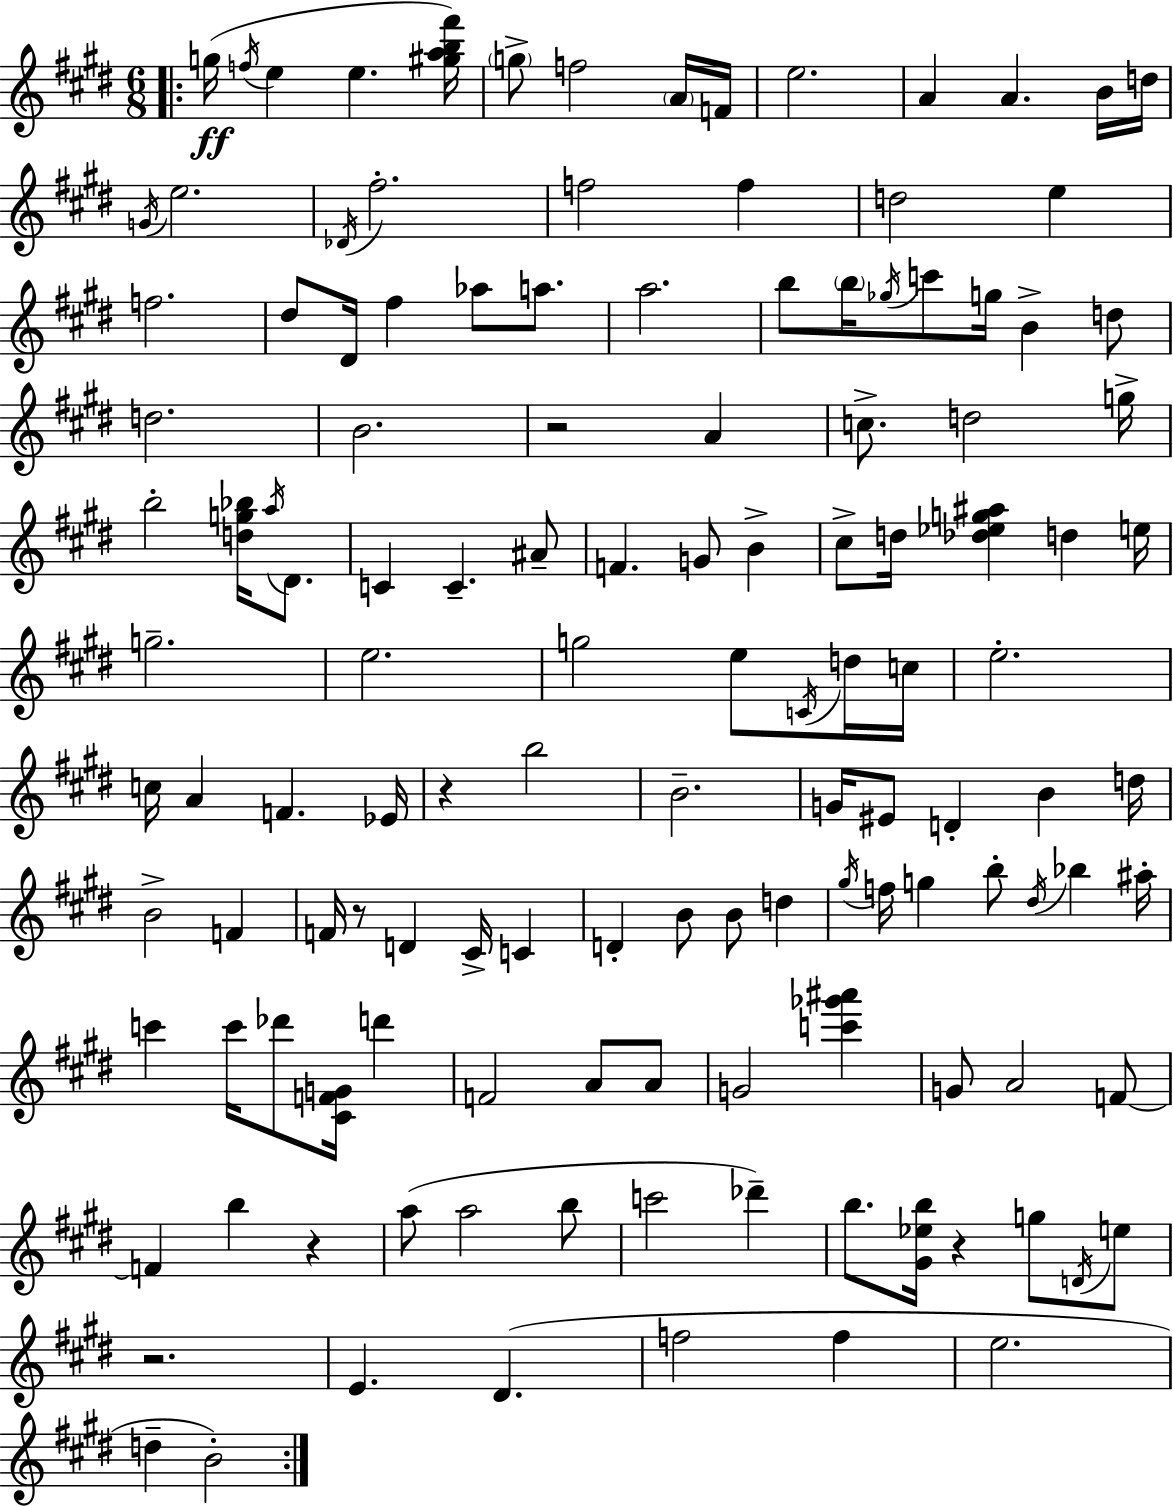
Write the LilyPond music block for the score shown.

{
  \clef treble
  \numericTimeSignature
  \time 6/8
  \key e \major
  \repeat volta 2 { \bar ".|:" g''16(\ff \acciaccatura { f''16 } e''4 e''4. <gis'' a'' b'' fis'''>16) | \parenthesize g''8-> f''2 \parenthesize a'16 f'16 | e''2. | a'4 a'4. b'16 d''16 | \break \acciaccatura { g'16 } e''2. | \acciaccatura { des'16 } fis''2.-. | f''2 f''4 | d''2 e''4 | \break f''2. | dis''8 dis'16 fis''4 aes''8 a''8. | a''2. | b''8 \parenthesize b''16 \acciaccatura { ges''16 } c'''8 g''16 b'4-> d''8 | \break d''2. | b'2. | r2 a'4 | c''8.-> d''2 g''16-> | \break b''2-. <d'' g'' bes''>16 \acciaccatura { a''16 } dis'8. | c'4 c'4.-- ais'8-- | f'4. g'8 b'4-> | cis''8-> d''16 <des'' ees'' g'' ais''>4 d''4 e''16 | \break g''2.-- | e''2. | g''2 e''8 \acciaccatura { c'16 } d''16 c''16 | e''2.-. | \break c''16 a'4 f'4. ees'16 | r4 b''2 | b'2.-- | g'16 eis'8 d'4-. b'4 d''16 | \break b'2-> f'4 | f'16 r8 d'4 cis'16-> c'4 | d'4-. b'8 b'8 d''4 | \acciaccatura { gis''16 } f''16 g''4 b''8-. \acciaccatura { dis''16 } bes''4 ais''16-. | \break c'''4 c'''16 des'''8 <cis' f' g'>16 d'''4 | f'2 a'8 a'8 | g'2 <c''' ges''' ais'''>4 | g'8 a'2 f'8~ | \break f'4 b''4 r4 | a''8( a''2 b''8 | c'''2 des'''4--) | b''8. <gis' ees'' b''>16 r4 g''8 \acciaccatura { d'16 } e''8 | \break r2. | e'4. dis'4.( | f''2 f''4 | e''2. | \break d''4-- b'2-.) | }
}